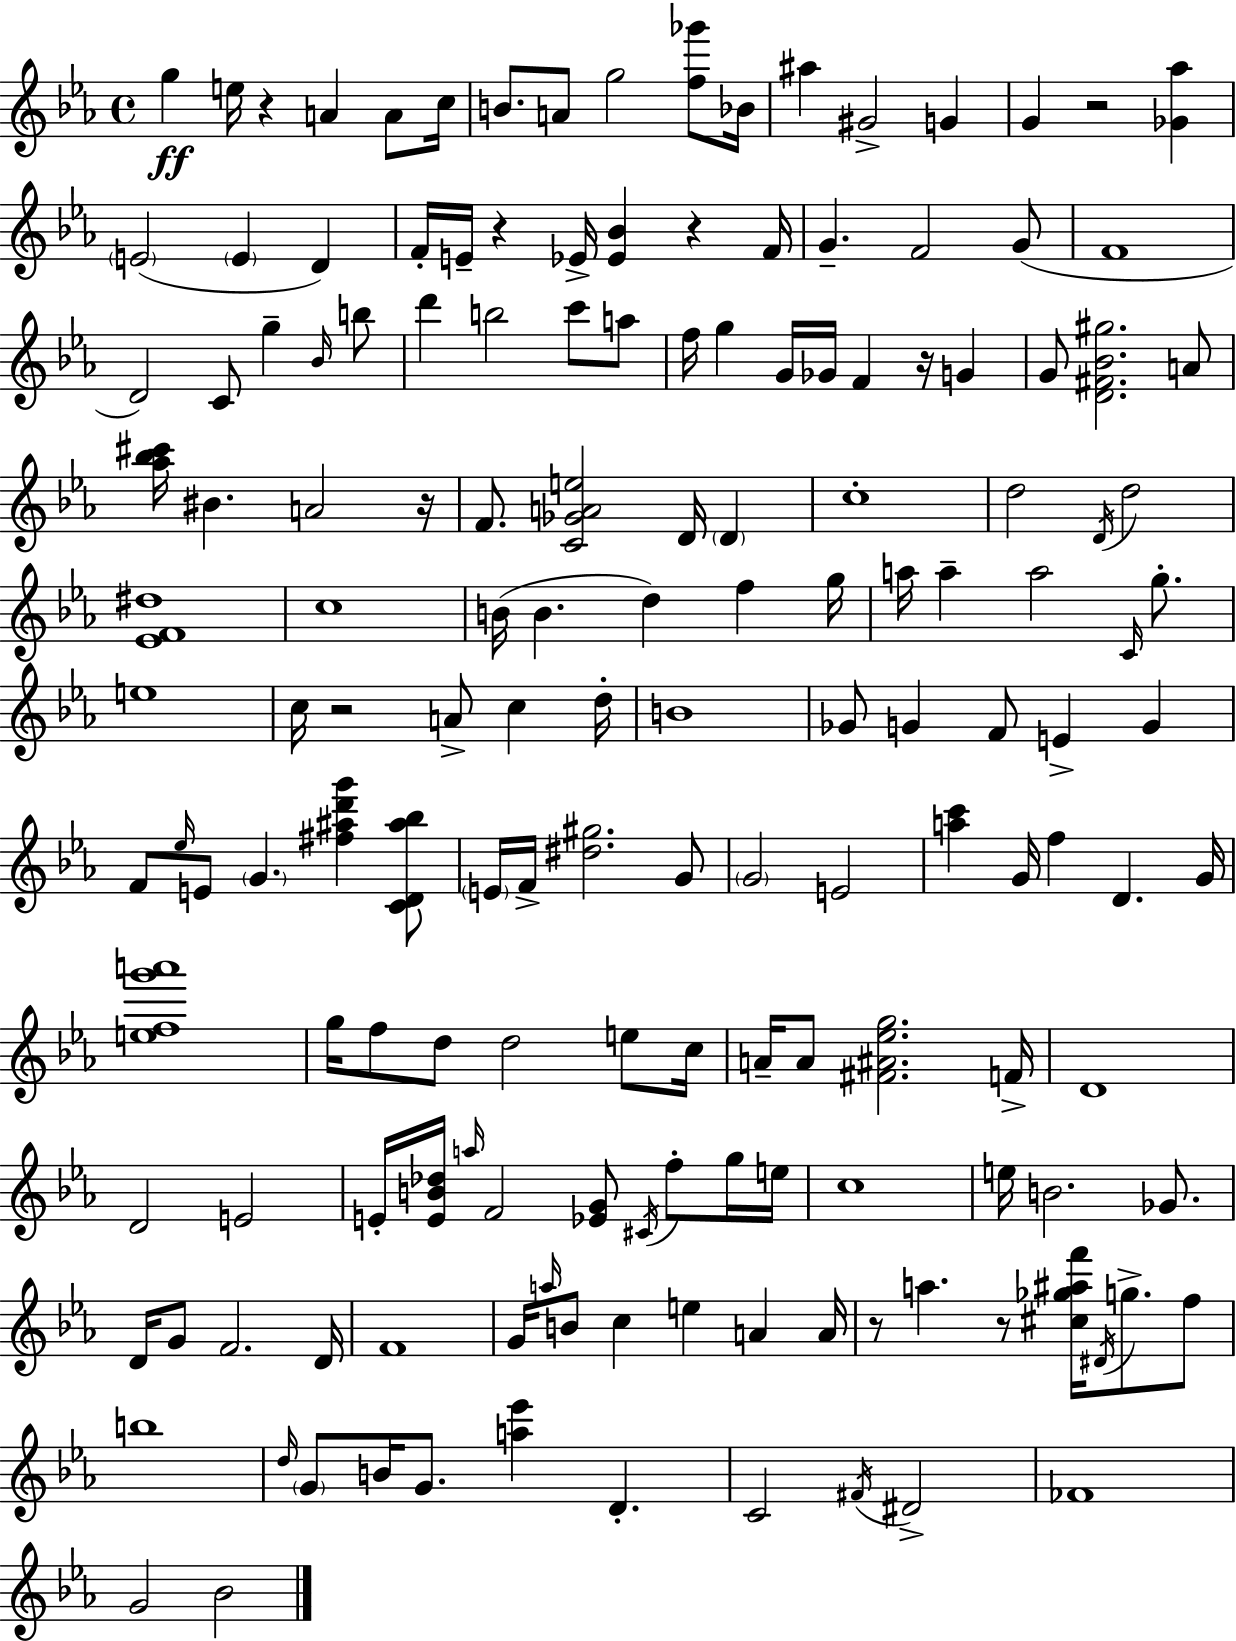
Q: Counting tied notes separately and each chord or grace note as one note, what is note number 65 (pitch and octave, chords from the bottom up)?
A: A5